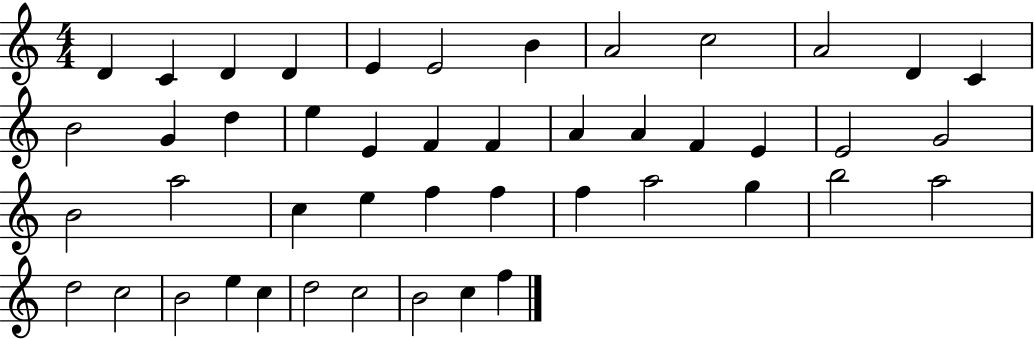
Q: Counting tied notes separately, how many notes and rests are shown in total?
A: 46